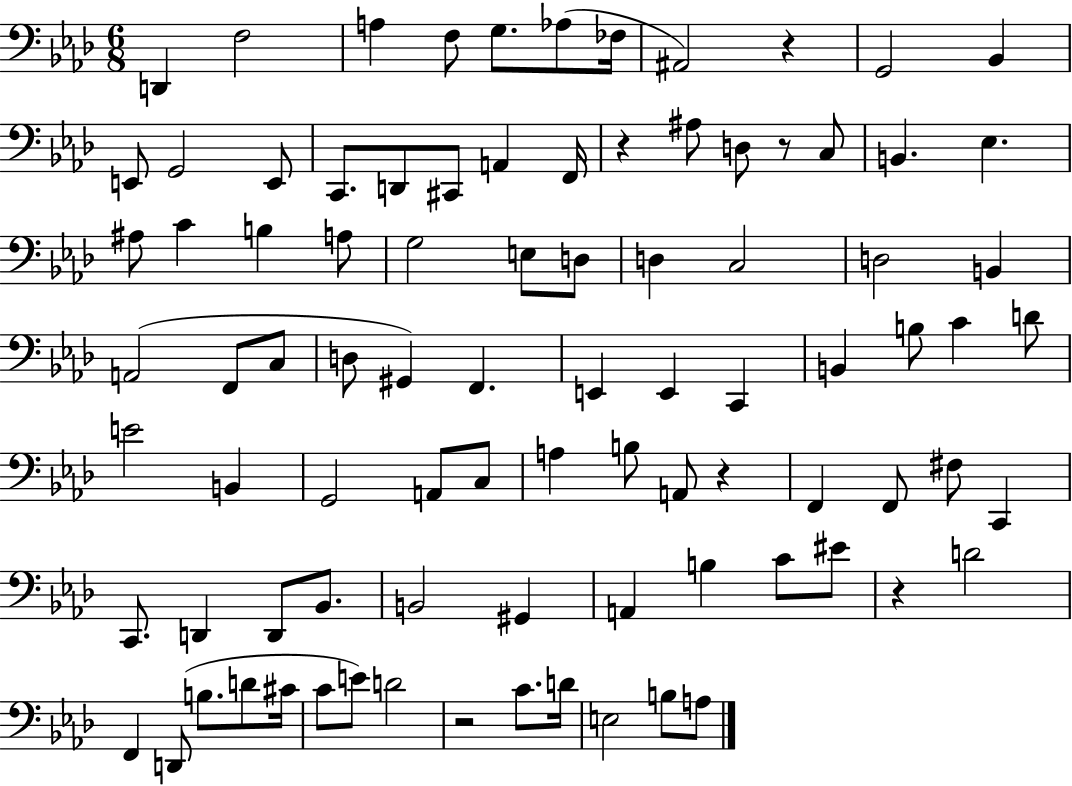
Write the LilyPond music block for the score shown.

{
  \clef bass
  \numericTimeSignature
  \time 6/8
  \key aes \major
  d,4 f2 | a4 f8 g8. aes8( fes16 | ais,2) r4 | g,2 bes,4 | \break e,8 g,2 e,8 | c,8. d,8 cis,8 a,4 f,16 | r4 ais8 d8 r8 c8 | b,4. ees4. | \break ais8 c'4 b4 a8 | g2 e8 d8 | d4 c2 | d2 b,4 | \break a,2( f,8 c8 | d8 gis,4) f,4. | e,4 e,4 c,4 | b,4 b8 c'4 d'8 | \break e'2 b,4 | g,2 a,8 c8 | a4 b8 a,8 r4 | f,4 f,8 fis8 c,4 | \break c,8. d,4 d,8 bes,8. | b,2 gis,4 | a,4 b4 c'8 eis'8 | r4 d'2 | \break f,4 d,8( b8. d'8 cis'16 | c'8 e'8) d'2 | r2 c'8. d'16 | e2 b8 a8 | \break \bar "|."
}